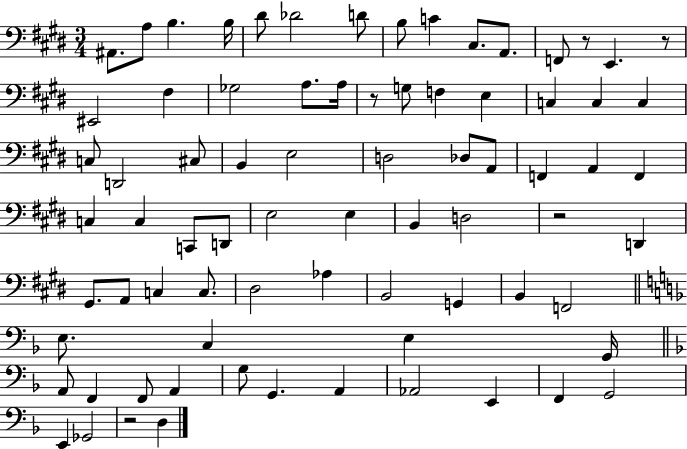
A#2/e. A3/e B3/q. B3/s D#4/e Db4/h D4/e B3/e C4/q C#3/e. A2/e. F2/e R/e E2/q. R/e E#2/h F#3/q Gb3/h A3/e. A3/s R/e G3/e F3/q E3/q C3/q C3/q C3/q C3/e D2/h C#3/e B2/q E3/h D3/h Db3/e A2/e F2/q A2/q F2/q C3/q C3/q C2/e D2/e E3/h E3/q B2/q D3/h R/h D2/q G#2/e. A2/e C3/q C3/e. D#3/h Ab3/q B2/h G2/q B2/q F2/h E3/e. C3/q E3/q G2/s A2/e F2/q F2/e A2/q G3/e G2/q. A2/q Ab2/h E2/q F2/q G2/h E2/q Gb2/h R/h D3/q